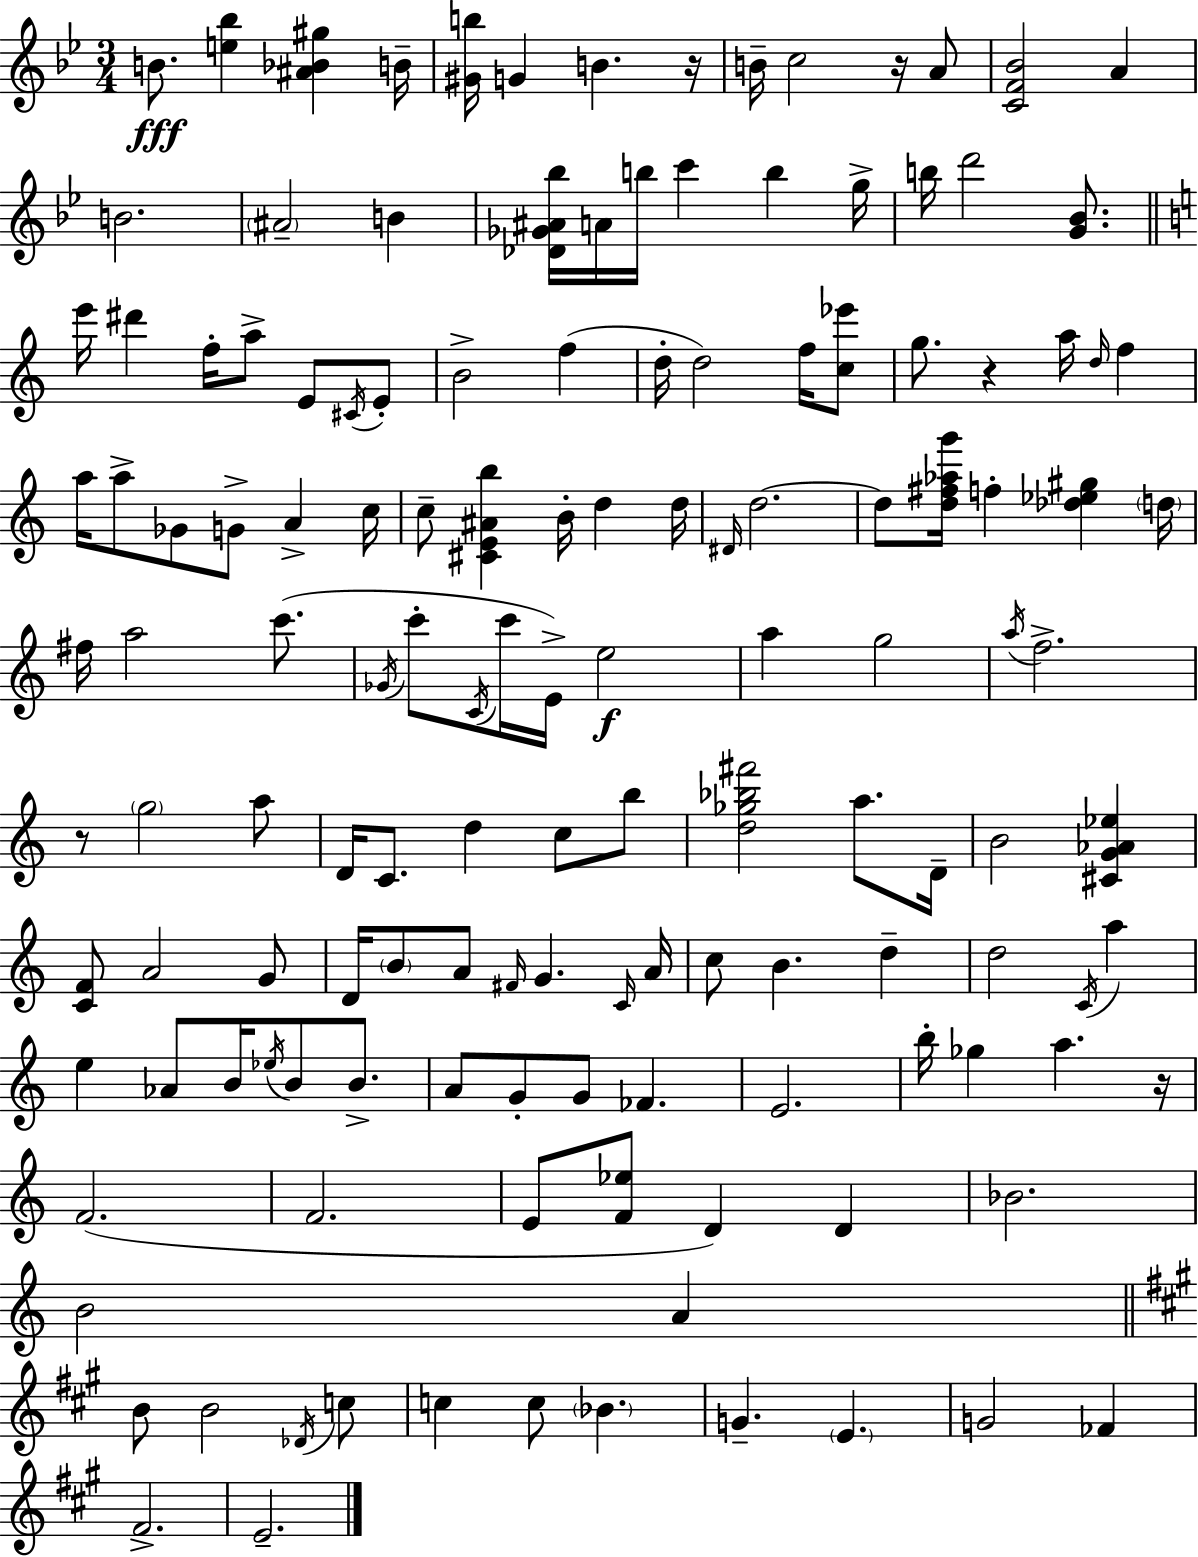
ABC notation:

X:1
T:
M:3/4
L:1/8
K:Bb
!fff!=B3/2 [=e_b]2 [^A_B^g]2 !tenuto!=B/2 | [^G=b]/2 =G2 =B3 z/2 | !tenuto!=B/2 c4 z/2 A | [CFB]4 A2 |
=B6 | !tenuto!^A4 =B2 | [_D_G^Ab]/2 =A/2 =b/2 c'2 =b2 !accent!=g/2 | =b/2 d'4 [G_B]3/2 ||
K:C
e'/2 ^d'2 .f/2 !accent!a E {/^C/2} .E | !accent!B4 (f2 | .d/2 d4) f/2 [c_e'] | g3/2 z2 a/2 {d/2} f2 |
a/2 !accent!a _G !accent!=G !accent!A2 c/2 | !tenuto!c [^CE^Ab]2 .B/2 d2 d/2 | {^D/2} =d6- | d [d^f_ag']/2 .=f2 [_d_e^g]2 =d/2 |
^f/2 a4 (c'3/2 | {/_G/2} .c' {/C/2} c'/2 !accent!E/2) !f!e4 | a2 g4 | {/a/2} !accent!f6 |
z g4 a | D/2 C3/2 d2 c b | [d_g_b^f']4 a3/2 !tenuto!D/2 | B4 [^CG_A_e]2 |
[CF] A4 G | D/2 B A {^F/2} G3 {C/2} A/2 | c B3 !tenuto!d2 | d4 {/C/2} a2 |
e2 _A B/2 {/_e/2} B !accent!B3/2 | A .G G _F3 | E6 | .b/2 _g2 a3 z/2 |
(F6 | F6 | E [F_e] D2) D2 | _B6 |
B4 A2 ||
K:A
B B4 {/_D/2} =c | =c2 =c _B3 | !tenuto!=G3 E3 | =G4 _F2 |
!accent!F6 | !tenuto!E6 |]